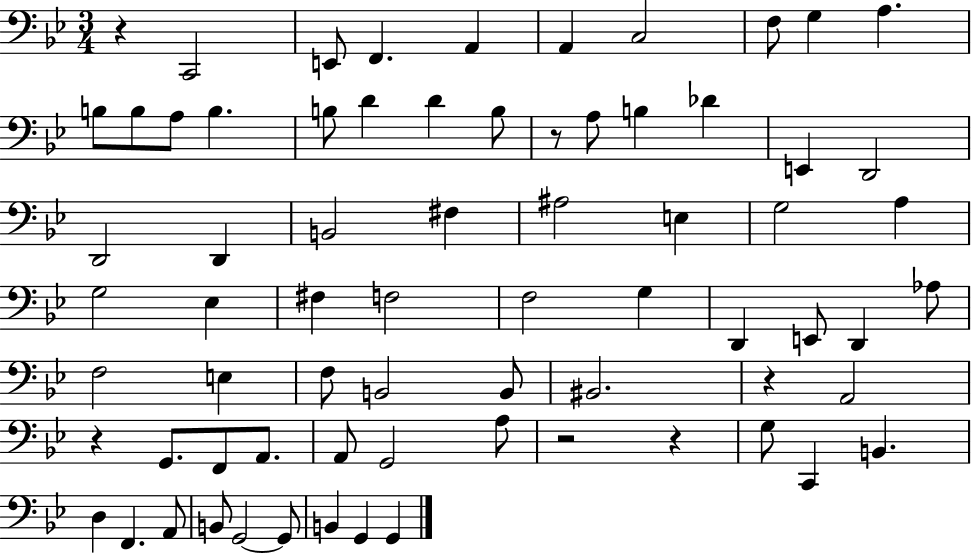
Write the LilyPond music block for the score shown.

{
  \clef bass
  \numericTimeSignature
  \time 3/4
  \key bes \major
  r4 c,2 | e,8 f,4. a,4 | a,4 c2 | f8 g4 a4. | \break b8 b8 a8 b4. | b8 d'4 d'4 b8 | r8 a8 b4 des'4 | e,4 d,2 | \break d,2 d,4 | b,2 fis4 | ais2 e4 | g2 a4 | \break g2 ees4 | fis4 f2 | f2 g4 | d,4 e,8 d,4 aes8 | \break f2 e4 | f8 b,2 b,8 | bis,2. | r4 a,2 | \break r4 g,8. f,8 a,8. | a,8 g,2 a8 | r2 r4 | g8 c,4 b,4. | \break d4 f,4. a,8 | b,8 g,2~ g,8 | b,4 g,4 g,4 | \bar "|."
}